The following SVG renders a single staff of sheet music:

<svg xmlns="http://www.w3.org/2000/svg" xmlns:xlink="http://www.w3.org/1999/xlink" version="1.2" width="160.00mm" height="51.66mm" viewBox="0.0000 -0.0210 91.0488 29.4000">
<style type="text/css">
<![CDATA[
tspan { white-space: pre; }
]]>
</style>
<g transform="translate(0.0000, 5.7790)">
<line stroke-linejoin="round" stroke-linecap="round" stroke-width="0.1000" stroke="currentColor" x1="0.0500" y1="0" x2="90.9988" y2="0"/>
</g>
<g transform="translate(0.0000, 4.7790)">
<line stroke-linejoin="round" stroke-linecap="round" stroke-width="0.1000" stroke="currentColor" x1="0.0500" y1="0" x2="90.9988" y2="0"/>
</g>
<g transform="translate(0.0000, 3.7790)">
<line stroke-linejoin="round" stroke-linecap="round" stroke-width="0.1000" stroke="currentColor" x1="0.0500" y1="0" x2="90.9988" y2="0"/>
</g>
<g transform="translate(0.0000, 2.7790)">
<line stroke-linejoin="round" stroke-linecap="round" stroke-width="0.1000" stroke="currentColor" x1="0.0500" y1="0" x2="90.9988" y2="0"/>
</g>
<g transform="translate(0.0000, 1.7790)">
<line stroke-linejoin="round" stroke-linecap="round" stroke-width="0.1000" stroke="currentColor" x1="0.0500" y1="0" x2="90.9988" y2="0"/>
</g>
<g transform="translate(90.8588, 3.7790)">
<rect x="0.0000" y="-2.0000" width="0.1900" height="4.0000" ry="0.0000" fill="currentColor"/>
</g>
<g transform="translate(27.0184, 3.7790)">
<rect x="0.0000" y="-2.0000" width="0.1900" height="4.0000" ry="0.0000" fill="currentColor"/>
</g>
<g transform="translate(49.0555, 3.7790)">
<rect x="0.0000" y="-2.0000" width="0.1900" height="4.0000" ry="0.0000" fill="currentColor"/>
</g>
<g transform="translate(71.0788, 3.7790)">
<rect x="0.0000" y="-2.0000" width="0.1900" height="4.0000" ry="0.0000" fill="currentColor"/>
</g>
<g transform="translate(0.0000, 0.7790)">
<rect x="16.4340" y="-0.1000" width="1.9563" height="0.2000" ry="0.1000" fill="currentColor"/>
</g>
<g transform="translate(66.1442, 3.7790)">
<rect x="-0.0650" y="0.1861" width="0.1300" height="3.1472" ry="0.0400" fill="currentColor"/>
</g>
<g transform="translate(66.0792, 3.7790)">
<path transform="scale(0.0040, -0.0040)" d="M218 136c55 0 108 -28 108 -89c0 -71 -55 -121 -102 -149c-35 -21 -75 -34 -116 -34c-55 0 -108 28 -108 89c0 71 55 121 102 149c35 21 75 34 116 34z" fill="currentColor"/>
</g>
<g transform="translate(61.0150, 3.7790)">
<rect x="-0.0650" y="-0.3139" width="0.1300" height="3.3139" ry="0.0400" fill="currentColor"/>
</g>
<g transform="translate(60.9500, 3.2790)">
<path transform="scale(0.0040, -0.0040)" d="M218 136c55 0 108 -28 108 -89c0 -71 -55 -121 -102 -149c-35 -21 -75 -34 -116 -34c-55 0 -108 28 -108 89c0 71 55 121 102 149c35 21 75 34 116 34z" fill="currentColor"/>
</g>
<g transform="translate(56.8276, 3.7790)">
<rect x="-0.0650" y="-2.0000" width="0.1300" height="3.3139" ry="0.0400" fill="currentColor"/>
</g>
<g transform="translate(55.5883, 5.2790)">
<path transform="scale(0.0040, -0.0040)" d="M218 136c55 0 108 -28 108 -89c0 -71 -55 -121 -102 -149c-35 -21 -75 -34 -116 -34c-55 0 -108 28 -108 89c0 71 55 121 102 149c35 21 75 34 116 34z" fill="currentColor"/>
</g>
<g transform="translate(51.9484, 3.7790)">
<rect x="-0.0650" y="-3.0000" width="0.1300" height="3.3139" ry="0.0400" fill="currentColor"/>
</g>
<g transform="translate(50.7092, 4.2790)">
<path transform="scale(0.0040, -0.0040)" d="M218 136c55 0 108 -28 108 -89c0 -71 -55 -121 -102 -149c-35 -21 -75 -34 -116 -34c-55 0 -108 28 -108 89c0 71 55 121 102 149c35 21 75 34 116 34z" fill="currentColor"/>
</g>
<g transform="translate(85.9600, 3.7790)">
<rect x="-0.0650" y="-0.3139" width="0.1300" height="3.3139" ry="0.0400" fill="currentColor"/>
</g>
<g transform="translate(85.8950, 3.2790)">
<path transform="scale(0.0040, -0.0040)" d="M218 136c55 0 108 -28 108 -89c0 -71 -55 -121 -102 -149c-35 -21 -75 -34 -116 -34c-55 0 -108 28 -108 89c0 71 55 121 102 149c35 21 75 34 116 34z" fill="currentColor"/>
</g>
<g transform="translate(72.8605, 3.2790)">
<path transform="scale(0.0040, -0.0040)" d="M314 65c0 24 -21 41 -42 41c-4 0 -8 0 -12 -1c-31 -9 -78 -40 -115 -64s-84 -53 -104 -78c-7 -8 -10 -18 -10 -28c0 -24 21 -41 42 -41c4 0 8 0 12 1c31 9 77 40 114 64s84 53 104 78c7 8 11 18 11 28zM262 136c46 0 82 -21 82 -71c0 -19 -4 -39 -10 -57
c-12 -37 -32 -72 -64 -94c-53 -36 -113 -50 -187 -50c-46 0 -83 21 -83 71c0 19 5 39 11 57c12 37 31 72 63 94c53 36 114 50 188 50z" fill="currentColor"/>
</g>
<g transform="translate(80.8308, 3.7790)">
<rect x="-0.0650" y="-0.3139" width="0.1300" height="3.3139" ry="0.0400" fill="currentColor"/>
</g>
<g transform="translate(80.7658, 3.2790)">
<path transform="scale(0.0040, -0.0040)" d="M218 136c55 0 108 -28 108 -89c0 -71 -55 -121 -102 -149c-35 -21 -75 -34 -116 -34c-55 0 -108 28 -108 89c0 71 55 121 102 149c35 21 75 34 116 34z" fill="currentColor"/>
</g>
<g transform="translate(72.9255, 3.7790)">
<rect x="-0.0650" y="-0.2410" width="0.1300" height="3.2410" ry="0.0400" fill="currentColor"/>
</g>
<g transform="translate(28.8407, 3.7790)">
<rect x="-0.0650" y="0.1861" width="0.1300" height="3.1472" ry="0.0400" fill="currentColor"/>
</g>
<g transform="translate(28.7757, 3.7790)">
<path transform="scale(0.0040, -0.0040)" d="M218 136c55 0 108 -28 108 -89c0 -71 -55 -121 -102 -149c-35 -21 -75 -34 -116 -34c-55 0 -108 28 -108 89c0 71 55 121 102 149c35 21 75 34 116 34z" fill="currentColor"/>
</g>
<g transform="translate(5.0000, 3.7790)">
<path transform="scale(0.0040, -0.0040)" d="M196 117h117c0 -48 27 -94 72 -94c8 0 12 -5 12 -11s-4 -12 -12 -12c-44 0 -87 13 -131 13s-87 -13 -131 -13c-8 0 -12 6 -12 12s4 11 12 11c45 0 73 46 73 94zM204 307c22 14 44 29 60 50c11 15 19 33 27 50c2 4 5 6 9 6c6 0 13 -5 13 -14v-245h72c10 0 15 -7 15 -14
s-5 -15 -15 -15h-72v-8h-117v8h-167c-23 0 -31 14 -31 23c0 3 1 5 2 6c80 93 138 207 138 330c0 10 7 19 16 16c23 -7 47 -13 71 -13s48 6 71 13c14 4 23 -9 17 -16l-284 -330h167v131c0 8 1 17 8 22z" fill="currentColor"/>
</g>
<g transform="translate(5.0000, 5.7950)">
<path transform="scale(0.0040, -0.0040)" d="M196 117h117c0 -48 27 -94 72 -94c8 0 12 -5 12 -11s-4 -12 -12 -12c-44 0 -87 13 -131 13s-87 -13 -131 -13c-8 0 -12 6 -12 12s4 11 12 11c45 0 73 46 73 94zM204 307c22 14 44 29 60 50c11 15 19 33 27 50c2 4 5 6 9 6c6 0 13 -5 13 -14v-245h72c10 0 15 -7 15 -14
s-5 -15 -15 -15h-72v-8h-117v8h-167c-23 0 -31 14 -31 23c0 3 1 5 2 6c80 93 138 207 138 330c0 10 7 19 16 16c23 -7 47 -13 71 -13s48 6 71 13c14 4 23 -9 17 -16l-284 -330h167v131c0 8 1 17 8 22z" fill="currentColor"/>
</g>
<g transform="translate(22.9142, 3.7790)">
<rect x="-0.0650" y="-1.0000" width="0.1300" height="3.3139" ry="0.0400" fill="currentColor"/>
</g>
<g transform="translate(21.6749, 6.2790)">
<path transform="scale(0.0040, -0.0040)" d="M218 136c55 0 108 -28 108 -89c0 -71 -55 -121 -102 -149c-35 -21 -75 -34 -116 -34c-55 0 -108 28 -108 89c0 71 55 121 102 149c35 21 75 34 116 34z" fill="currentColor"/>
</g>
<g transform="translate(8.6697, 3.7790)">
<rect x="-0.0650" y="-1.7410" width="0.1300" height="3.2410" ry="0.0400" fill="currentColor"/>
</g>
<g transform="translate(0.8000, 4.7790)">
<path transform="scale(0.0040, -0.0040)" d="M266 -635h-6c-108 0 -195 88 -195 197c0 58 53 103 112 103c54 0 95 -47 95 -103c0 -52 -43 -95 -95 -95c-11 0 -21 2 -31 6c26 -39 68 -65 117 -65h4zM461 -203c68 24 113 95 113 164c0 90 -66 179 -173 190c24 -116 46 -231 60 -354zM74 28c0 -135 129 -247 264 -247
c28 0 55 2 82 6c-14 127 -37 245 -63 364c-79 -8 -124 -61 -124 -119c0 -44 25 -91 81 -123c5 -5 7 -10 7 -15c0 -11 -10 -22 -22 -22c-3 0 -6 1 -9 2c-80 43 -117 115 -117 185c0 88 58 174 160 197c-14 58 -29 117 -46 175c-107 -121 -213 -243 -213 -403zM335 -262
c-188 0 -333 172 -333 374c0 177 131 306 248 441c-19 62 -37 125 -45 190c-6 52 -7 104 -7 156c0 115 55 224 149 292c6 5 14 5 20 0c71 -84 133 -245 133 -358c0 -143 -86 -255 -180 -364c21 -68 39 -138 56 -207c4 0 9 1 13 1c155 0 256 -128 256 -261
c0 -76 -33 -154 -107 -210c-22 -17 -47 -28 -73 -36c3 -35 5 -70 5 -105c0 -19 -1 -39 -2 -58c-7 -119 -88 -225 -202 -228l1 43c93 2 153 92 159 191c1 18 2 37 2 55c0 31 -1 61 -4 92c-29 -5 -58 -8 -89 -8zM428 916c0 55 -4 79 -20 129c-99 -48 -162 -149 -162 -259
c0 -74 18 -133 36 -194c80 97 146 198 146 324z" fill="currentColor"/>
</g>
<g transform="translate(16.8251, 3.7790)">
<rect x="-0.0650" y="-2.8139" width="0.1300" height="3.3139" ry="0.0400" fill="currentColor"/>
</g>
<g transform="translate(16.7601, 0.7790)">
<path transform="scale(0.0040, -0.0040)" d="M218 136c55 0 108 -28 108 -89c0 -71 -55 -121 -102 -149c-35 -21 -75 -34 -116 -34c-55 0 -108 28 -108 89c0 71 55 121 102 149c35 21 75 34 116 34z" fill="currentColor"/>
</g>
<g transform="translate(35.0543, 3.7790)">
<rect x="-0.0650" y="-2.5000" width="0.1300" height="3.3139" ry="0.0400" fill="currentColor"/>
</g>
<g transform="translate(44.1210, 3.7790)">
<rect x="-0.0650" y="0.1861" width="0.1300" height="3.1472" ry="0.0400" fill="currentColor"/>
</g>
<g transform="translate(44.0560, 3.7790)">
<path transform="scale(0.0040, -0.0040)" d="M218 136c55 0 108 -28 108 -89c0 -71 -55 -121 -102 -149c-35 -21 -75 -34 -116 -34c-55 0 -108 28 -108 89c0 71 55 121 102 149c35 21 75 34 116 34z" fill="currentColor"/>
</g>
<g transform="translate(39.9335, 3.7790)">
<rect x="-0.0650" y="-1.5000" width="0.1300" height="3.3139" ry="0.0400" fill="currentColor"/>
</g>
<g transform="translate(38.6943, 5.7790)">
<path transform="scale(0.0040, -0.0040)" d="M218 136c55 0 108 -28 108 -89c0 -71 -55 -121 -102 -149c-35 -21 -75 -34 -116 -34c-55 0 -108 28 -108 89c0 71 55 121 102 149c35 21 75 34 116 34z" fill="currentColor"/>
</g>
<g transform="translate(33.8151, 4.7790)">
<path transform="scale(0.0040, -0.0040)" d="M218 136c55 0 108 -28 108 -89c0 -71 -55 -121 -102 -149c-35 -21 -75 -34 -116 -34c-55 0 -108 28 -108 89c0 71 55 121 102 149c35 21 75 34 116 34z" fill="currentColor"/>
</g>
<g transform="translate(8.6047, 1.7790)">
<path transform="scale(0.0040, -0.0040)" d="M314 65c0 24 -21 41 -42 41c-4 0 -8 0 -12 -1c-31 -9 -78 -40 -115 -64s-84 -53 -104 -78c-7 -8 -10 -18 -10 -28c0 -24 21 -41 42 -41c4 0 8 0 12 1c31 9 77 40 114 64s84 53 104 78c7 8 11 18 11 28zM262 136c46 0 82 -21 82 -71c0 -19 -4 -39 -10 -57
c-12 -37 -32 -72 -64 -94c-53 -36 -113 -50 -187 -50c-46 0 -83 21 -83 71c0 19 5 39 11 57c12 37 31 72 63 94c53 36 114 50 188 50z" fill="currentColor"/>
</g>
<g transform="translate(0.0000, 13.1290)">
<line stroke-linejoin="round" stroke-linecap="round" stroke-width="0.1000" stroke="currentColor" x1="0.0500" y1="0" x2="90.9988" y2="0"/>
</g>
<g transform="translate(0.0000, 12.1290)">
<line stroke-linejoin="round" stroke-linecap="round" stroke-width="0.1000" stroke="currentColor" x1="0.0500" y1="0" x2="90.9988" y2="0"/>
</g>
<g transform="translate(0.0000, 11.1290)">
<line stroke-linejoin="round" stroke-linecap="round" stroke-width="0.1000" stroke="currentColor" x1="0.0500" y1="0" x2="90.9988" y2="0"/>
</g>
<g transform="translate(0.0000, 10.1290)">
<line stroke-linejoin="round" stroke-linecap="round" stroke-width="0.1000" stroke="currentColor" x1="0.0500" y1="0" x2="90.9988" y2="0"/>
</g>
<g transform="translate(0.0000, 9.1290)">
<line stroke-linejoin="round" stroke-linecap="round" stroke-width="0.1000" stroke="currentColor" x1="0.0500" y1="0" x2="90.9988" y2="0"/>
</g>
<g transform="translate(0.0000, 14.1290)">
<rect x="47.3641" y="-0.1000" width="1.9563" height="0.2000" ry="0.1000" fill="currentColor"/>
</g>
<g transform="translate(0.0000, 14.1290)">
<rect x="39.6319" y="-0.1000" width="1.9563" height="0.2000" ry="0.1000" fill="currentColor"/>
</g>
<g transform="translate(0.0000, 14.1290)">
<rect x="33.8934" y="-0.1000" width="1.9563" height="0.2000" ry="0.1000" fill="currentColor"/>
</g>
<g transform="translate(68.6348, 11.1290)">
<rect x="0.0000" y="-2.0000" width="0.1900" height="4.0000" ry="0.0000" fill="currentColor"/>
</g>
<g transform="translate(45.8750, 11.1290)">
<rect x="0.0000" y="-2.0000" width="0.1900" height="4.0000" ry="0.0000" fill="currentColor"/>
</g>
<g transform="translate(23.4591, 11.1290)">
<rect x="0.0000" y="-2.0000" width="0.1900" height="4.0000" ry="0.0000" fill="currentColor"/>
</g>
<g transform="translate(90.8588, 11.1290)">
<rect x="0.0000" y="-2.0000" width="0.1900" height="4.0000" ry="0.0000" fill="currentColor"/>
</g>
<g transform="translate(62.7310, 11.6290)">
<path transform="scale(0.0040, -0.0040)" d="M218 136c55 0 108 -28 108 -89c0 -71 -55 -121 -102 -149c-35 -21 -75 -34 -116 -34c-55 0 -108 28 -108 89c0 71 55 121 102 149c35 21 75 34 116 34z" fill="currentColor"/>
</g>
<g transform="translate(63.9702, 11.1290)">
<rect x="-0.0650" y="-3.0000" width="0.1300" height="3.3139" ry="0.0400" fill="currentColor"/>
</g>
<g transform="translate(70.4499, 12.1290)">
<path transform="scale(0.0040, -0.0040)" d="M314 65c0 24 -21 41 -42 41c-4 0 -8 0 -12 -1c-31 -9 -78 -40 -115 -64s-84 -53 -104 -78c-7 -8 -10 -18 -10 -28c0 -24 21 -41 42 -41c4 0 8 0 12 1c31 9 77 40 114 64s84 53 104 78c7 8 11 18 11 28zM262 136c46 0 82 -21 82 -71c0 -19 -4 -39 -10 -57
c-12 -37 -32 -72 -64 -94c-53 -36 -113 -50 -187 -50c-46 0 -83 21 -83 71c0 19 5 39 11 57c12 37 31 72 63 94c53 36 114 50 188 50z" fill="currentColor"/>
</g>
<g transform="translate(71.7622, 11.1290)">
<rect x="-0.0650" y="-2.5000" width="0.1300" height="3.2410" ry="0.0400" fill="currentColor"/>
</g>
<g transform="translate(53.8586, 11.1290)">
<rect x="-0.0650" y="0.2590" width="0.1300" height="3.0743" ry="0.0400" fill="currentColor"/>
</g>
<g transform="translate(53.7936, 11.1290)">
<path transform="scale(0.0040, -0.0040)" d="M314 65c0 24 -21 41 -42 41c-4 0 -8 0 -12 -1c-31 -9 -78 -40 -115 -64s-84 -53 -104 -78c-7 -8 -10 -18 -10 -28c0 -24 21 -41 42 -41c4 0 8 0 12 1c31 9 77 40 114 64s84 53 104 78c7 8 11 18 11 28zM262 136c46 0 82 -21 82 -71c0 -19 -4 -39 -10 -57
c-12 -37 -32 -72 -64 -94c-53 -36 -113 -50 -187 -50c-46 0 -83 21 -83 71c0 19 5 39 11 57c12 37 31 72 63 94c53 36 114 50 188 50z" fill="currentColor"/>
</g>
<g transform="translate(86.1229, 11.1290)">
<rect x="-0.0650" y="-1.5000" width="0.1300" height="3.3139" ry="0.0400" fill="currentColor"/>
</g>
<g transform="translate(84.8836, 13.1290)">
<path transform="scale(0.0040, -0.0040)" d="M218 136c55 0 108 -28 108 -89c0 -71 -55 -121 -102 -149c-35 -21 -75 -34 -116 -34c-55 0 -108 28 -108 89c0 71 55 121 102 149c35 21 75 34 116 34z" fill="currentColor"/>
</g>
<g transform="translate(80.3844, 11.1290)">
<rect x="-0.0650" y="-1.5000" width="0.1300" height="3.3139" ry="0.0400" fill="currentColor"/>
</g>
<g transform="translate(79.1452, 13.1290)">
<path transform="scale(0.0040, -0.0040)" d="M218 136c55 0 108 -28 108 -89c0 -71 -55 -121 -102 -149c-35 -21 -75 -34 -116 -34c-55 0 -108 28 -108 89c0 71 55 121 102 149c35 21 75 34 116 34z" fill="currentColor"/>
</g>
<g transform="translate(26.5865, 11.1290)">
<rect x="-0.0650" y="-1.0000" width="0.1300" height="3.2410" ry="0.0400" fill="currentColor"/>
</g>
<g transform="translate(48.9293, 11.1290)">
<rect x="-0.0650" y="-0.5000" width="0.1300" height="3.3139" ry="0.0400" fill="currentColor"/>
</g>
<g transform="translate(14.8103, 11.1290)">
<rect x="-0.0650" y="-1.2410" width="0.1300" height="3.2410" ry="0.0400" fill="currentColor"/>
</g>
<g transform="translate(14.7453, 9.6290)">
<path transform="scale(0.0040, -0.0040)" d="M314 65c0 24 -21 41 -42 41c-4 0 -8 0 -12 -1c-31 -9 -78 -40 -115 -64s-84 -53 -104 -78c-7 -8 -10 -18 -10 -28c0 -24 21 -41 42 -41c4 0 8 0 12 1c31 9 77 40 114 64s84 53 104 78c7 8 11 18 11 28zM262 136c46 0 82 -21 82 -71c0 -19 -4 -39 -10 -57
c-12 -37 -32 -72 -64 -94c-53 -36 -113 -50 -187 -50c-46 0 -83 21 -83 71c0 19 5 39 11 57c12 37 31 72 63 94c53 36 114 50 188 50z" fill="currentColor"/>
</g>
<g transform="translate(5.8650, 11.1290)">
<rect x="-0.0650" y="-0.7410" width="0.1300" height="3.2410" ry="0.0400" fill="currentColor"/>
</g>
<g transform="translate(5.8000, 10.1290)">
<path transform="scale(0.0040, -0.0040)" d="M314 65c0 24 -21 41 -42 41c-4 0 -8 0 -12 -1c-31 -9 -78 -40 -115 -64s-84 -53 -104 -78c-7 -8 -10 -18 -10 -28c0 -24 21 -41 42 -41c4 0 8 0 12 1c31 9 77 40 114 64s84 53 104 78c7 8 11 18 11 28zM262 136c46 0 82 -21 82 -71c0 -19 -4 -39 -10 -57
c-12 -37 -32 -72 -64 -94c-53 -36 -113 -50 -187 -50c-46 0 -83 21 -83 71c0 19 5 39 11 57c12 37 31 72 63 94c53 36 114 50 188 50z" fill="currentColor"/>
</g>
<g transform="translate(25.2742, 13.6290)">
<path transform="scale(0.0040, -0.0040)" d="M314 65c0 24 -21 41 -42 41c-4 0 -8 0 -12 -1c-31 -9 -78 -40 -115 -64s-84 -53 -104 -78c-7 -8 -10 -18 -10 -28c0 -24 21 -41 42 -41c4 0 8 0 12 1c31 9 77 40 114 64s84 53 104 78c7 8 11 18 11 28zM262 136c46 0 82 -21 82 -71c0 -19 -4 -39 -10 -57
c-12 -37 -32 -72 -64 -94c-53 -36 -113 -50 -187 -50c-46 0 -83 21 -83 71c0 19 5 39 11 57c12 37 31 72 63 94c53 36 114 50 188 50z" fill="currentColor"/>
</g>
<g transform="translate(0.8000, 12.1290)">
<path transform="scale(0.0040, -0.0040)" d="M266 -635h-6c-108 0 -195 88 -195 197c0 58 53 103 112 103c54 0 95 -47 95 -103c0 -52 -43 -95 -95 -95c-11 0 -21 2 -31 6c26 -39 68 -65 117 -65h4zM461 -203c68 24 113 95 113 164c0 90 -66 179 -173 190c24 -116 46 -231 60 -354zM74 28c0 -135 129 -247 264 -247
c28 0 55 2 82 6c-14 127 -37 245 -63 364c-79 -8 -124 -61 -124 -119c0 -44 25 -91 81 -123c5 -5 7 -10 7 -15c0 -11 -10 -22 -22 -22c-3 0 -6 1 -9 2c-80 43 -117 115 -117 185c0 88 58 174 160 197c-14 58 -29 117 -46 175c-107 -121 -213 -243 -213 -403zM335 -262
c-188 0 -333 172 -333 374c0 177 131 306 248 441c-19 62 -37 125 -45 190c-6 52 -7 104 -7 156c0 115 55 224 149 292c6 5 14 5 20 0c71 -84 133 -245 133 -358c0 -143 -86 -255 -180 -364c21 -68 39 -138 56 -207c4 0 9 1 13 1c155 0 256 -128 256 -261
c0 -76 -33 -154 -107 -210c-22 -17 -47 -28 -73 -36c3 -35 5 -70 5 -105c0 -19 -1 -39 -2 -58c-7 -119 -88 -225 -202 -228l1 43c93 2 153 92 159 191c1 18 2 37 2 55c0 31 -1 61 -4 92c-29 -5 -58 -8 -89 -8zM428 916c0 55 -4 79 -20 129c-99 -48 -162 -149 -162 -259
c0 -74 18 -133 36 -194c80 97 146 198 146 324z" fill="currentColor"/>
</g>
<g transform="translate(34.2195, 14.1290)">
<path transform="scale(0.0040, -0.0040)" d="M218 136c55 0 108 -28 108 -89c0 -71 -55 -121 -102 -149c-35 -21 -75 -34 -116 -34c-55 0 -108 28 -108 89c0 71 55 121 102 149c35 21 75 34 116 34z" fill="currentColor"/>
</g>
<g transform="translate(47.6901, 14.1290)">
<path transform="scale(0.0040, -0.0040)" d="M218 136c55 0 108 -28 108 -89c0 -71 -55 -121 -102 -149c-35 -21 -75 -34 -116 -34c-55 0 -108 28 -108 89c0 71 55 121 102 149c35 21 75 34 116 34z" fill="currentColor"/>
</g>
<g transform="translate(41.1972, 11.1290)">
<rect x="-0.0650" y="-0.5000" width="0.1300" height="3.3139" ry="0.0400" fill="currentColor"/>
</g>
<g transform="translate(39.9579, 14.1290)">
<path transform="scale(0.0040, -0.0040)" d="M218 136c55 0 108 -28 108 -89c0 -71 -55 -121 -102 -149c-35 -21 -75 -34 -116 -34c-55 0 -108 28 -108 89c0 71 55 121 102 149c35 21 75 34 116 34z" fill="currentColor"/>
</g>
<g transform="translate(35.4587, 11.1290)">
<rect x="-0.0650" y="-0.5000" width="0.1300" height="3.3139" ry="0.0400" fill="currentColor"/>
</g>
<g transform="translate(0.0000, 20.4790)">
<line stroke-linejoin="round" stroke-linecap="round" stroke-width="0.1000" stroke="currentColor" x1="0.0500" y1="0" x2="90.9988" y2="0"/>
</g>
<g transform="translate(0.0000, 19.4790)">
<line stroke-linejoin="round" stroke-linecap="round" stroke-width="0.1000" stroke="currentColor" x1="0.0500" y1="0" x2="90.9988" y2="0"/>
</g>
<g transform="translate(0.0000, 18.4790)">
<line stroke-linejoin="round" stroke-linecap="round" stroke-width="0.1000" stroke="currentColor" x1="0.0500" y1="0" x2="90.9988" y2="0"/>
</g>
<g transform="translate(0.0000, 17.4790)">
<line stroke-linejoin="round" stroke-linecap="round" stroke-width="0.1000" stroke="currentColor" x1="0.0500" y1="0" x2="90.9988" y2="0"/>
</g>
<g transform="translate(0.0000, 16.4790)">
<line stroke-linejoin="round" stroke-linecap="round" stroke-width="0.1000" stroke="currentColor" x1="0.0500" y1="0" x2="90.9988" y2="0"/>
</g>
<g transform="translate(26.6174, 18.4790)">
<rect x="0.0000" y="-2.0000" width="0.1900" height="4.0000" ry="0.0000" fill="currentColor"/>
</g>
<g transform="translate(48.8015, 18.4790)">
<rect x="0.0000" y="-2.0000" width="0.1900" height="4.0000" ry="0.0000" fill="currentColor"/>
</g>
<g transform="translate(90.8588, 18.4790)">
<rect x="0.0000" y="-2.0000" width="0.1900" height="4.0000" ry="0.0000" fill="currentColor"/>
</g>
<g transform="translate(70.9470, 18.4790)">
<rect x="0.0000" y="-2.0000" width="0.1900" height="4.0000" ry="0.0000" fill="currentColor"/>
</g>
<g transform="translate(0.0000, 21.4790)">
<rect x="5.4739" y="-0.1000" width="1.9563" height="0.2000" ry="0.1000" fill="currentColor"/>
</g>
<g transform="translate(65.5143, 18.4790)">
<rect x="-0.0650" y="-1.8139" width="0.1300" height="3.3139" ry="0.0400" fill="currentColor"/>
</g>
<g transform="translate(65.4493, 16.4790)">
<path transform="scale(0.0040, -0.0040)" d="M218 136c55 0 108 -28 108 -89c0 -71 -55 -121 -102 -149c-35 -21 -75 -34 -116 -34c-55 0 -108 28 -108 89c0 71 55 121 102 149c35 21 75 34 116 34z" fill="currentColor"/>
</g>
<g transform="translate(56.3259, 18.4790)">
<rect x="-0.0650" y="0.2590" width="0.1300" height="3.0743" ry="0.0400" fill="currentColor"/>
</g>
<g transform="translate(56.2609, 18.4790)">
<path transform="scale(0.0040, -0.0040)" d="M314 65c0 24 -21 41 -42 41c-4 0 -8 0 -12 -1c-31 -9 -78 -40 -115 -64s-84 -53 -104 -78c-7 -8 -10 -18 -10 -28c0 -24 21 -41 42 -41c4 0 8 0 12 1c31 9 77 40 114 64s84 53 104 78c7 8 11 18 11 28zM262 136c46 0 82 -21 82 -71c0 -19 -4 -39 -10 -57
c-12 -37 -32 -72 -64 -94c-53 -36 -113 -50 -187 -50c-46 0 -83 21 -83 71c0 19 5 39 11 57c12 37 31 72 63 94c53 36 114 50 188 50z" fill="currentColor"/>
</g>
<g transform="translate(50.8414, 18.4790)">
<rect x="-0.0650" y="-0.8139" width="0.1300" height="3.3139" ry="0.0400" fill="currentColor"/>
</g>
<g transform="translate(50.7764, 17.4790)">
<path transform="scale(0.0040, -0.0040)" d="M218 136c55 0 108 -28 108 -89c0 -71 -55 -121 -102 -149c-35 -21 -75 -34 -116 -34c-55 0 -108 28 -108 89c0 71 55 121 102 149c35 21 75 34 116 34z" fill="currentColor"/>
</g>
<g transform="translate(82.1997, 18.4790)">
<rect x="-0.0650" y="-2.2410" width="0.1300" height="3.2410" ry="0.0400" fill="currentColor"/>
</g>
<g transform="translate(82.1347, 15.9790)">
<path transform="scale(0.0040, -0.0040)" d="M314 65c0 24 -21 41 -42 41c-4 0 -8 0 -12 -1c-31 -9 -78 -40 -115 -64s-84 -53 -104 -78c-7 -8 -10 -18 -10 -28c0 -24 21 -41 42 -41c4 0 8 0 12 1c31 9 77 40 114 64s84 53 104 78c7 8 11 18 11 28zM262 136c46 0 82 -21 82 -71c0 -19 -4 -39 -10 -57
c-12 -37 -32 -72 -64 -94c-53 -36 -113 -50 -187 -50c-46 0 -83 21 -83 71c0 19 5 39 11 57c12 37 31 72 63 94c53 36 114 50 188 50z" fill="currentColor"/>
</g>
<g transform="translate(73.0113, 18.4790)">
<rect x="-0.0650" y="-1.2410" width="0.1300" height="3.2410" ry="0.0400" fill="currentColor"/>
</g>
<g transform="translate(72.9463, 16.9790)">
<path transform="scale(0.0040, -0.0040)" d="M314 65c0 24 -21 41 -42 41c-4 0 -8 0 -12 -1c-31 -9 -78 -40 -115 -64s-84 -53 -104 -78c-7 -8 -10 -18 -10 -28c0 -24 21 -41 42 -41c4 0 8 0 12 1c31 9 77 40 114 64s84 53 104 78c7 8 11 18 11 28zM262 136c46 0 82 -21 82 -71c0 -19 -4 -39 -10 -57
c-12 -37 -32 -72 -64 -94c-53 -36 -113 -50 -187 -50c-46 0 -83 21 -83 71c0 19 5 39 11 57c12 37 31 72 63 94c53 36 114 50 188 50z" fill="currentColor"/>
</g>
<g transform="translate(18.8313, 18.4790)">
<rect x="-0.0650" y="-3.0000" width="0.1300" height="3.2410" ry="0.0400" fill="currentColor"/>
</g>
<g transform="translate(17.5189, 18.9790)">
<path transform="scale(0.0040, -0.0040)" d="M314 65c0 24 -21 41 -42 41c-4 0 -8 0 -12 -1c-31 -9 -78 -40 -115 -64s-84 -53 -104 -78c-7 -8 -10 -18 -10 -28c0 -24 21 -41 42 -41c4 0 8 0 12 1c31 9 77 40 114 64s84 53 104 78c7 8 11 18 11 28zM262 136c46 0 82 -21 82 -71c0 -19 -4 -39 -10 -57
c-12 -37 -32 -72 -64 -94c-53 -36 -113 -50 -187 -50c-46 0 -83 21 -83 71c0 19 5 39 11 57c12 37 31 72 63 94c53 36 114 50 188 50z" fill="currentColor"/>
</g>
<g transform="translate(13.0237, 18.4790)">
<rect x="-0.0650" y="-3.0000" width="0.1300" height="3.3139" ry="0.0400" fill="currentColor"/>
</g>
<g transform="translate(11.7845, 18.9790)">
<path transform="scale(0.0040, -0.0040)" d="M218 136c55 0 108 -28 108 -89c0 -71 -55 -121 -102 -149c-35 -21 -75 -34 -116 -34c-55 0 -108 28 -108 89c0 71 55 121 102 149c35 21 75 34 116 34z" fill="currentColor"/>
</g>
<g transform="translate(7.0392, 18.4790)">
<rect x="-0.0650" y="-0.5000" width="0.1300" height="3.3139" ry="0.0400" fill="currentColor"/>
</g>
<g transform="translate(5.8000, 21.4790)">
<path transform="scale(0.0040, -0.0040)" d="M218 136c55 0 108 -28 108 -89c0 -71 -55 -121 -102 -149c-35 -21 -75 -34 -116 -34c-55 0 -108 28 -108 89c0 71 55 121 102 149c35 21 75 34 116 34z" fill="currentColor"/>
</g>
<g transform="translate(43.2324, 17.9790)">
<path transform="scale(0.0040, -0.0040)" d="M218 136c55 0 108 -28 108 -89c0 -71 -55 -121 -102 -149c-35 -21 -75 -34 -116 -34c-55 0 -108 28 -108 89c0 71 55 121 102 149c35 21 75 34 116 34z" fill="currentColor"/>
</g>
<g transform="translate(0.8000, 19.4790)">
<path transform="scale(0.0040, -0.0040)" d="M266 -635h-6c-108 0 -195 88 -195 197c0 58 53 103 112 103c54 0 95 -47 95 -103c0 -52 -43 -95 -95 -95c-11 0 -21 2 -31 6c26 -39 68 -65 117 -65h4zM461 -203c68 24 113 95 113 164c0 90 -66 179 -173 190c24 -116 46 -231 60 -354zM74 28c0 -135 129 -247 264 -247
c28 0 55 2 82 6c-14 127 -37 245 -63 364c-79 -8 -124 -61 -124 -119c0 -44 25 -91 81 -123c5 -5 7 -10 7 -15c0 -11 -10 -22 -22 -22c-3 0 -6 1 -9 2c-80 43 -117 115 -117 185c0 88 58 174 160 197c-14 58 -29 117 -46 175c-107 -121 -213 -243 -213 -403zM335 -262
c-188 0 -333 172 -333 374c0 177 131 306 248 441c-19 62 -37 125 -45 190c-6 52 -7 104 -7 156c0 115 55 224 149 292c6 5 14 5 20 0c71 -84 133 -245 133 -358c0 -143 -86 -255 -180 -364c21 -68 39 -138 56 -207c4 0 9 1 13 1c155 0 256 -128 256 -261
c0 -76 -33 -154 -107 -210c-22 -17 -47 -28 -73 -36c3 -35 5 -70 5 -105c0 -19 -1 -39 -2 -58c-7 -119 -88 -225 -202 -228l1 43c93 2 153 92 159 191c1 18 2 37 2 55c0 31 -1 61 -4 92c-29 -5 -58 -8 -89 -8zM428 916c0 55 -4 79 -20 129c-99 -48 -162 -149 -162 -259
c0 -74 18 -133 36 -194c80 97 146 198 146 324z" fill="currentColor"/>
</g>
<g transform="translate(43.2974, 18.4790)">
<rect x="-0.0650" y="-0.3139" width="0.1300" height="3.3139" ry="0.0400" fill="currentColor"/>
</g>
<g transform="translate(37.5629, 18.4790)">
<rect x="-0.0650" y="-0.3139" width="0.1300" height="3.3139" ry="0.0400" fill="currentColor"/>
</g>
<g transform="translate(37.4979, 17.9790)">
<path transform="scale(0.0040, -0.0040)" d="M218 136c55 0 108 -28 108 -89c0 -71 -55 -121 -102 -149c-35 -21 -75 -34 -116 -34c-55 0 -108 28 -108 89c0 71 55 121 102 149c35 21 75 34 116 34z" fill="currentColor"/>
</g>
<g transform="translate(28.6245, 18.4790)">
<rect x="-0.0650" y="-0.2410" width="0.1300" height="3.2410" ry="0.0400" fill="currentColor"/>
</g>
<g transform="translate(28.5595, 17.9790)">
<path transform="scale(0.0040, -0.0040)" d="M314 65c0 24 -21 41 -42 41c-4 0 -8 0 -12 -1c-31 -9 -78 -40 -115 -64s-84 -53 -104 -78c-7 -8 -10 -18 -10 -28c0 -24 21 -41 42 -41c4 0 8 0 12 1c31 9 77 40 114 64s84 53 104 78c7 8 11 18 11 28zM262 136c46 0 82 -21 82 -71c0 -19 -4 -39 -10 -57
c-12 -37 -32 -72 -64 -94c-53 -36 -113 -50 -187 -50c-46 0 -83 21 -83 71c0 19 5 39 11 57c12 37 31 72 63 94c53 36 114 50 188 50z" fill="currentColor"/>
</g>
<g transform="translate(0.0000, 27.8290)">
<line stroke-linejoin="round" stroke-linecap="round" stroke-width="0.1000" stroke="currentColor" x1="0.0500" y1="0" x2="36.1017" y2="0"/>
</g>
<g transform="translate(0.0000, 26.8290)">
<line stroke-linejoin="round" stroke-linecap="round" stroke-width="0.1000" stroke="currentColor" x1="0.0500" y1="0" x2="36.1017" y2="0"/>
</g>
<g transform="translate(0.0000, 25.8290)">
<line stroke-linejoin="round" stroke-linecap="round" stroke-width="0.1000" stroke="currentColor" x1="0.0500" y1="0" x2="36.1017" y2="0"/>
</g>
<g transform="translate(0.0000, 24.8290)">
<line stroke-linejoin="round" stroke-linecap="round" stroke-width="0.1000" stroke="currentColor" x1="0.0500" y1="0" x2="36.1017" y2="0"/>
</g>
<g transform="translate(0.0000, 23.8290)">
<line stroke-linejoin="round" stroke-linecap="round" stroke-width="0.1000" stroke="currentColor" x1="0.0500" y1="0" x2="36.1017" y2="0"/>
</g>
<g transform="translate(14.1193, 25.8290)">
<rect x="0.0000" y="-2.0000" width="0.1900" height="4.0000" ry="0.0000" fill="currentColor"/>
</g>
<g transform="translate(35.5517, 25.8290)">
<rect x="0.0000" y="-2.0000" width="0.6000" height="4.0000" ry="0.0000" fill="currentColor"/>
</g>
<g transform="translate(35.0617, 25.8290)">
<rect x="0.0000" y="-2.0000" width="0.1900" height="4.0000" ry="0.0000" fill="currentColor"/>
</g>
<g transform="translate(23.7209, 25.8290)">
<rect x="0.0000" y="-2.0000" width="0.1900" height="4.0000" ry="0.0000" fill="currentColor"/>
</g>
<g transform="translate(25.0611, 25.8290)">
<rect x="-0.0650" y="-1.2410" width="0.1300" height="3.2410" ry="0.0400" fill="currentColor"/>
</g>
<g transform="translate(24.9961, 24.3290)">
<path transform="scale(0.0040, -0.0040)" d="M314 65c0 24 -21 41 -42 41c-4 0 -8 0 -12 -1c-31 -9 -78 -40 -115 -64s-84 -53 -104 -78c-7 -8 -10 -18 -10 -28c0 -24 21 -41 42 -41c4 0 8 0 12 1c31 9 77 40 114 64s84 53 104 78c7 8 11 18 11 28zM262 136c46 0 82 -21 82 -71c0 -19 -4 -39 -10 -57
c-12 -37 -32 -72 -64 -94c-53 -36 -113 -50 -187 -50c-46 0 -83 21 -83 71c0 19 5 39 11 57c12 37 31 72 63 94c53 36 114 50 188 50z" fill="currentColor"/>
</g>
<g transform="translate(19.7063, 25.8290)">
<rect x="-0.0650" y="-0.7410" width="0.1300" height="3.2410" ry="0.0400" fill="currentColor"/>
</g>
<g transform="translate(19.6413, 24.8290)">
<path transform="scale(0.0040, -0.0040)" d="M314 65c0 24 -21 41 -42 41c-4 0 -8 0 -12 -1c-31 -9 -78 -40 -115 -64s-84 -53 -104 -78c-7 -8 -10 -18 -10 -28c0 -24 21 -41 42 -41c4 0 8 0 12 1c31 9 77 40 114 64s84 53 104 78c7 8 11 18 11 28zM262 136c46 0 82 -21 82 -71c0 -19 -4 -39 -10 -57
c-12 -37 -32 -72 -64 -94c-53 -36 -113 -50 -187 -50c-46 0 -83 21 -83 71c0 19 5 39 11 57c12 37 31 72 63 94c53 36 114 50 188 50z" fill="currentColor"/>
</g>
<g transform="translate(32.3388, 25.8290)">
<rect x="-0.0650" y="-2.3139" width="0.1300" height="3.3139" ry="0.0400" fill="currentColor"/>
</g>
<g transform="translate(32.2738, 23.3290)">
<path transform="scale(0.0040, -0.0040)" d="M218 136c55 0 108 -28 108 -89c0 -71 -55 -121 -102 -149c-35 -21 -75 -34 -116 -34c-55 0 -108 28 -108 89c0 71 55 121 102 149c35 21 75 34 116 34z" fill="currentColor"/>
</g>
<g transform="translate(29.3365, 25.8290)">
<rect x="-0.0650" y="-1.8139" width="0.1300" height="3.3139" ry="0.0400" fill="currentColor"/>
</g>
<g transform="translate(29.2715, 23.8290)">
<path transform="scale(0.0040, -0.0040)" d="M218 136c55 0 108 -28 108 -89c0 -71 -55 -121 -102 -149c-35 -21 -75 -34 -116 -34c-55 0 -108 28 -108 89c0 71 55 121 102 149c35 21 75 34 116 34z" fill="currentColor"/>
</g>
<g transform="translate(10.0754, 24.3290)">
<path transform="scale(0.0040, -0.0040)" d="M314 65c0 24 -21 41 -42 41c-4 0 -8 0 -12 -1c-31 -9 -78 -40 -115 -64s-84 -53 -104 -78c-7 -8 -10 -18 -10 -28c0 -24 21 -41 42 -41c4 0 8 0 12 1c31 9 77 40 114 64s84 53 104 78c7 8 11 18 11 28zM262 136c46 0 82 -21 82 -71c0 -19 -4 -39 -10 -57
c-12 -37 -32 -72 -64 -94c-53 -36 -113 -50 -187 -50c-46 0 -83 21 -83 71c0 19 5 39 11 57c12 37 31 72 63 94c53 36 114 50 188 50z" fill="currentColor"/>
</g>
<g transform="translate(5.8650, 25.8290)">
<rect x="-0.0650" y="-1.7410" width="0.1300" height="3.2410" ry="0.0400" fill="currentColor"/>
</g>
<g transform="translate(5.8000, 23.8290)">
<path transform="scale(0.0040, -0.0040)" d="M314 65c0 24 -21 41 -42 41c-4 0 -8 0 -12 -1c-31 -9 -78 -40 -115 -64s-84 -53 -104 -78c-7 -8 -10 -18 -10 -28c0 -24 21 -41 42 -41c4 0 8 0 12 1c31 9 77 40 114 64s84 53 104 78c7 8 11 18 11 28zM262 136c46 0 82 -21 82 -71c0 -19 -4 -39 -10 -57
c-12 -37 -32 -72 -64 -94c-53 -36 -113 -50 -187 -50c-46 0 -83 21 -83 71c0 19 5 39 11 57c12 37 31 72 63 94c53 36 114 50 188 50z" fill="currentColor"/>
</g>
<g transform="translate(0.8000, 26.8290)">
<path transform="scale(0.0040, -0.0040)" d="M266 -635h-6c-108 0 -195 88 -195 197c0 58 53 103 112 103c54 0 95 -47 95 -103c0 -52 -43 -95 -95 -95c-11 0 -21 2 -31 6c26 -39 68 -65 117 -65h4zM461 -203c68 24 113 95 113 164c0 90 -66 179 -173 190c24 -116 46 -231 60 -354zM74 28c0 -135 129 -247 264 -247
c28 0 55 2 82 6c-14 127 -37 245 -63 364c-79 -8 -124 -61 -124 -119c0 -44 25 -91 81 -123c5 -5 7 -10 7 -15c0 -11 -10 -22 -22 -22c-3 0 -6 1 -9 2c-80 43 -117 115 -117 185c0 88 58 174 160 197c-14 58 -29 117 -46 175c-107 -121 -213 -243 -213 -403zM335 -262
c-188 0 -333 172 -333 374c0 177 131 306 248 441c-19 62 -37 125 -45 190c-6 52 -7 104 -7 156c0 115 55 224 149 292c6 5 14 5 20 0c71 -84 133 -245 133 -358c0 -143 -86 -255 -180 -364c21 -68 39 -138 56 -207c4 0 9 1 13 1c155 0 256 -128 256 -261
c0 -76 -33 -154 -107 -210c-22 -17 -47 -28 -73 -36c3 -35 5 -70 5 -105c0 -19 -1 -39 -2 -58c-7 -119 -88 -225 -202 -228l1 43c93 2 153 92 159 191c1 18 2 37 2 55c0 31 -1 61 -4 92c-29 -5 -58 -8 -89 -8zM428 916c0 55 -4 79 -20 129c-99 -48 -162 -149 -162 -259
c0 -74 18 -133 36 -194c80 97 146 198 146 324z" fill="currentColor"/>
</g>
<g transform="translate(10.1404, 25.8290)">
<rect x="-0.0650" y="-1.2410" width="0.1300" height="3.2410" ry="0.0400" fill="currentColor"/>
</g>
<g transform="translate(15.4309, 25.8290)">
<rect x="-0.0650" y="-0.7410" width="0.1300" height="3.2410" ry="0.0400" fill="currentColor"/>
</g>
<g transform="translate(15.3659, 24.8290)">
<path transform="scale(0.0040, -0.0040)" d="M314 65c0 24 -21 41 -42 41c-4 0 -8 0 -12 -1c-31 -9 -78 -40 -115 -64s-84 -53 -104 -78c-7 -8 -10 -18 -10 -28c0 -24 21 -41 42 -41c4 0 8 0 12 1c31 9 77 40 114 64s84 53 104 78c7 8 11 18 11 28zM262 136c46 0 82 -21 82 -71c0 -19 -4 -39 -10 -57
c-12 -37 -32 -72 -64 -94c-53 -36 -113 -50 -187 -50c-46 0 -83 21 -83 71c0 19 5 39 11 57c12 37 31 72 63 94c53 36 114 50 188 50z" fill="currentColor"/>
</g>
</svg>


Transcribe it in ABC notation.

X:1
T:
M:4/4
L:1/8
K:C
f4 a2 D2 | B2 G2 E2 B2 | A2 F2 c2 B2 | c4 c2 c2 |
d4 e4 | D4 C2 C2 | C2 B4 A2 | G4 E2 E2 |
C2 A2 A4 | c4 c2 c2 | d2 B4 f2 | e4 g4 |
f4 e4 | d4 d4 | e4 f2 g2 |]